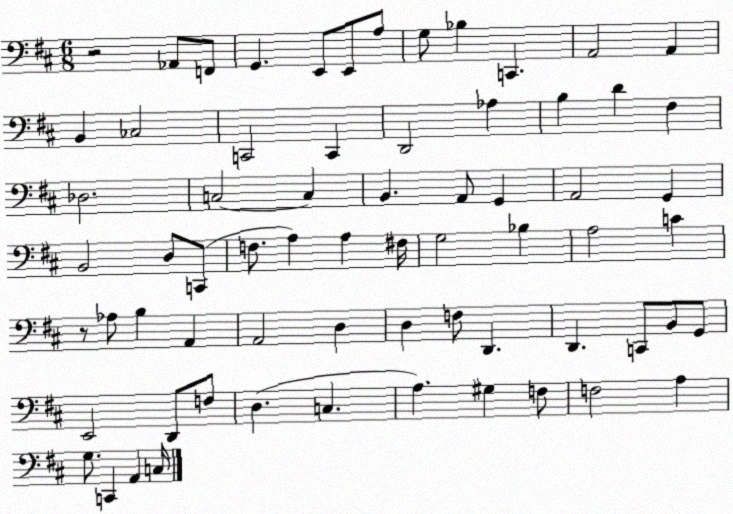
X:1
T:
M:6/8
L:1/8
K:D clef=bass
z4 _A,, =F,, | G,,3 E,, E,, A, | G, _B,2 =C,,3 | A,,4 A,,2 |
B,,2 _C,4 | =C,,4 =C,,2 | D,,4 _A,2 | B,2 D2 F,2 |
_D,6 | =C,4- =C,2 | B,,3 A,, G,,2 | A,,4 G,,2 |
B,,4 D, (=C,, | =F,3/2 A,2) A,2 ^F,/2 | G,4 _B,2 | A,4 =C2 |
z _A, B,2 =A,,2 | A,,4 D,2 | D,2 =F, D,,3 | D,,3 =C,, B,, G,, |
E,,4 D,, =F, | (D,3 =C,3 | A,3) ^G,2 =F, | =F,4 A,2 |
G,3/2 =C,,2 A,,2 =C,/2 |]